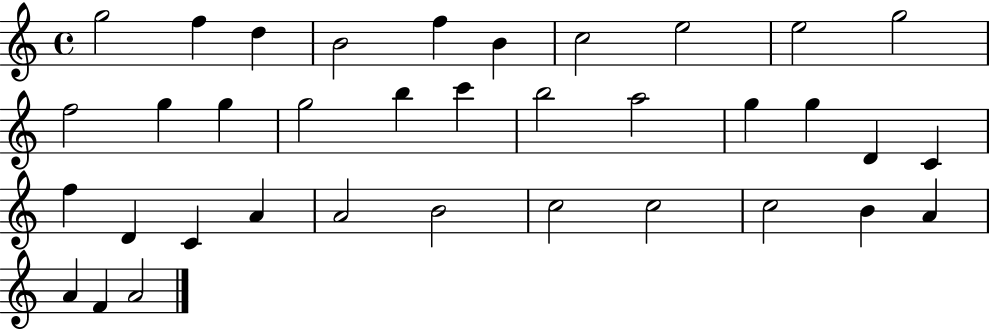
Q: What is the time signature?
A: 4/4